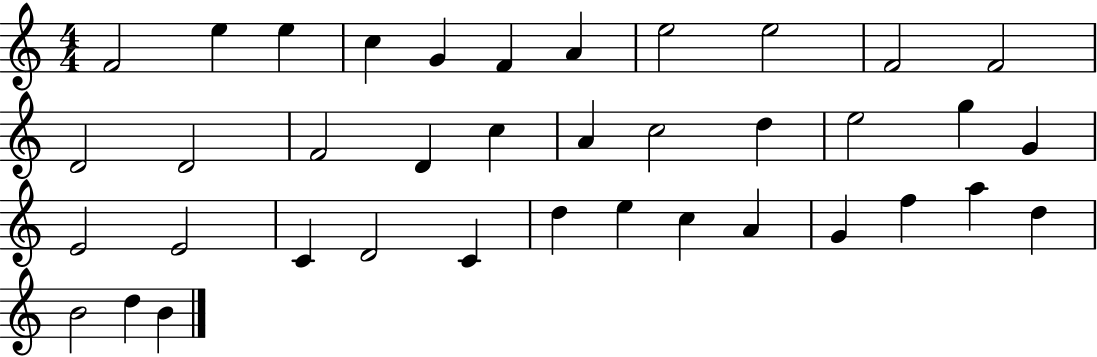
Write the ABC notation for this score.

X:1
T:
M:4/4
L:1/8
K:C
F4 e2 e2 | c2 G2 F2 A2 | e4 e4 | F4 F4 |
D4 D4 | F4 D2 c2 | A2 c4 d2 | e4 g2 G2 |
E4 E4 | C2 D4 C2 | d2 e2 c2 A2 | G2 f2 a2 d2 |
B4 d2 B2 |]